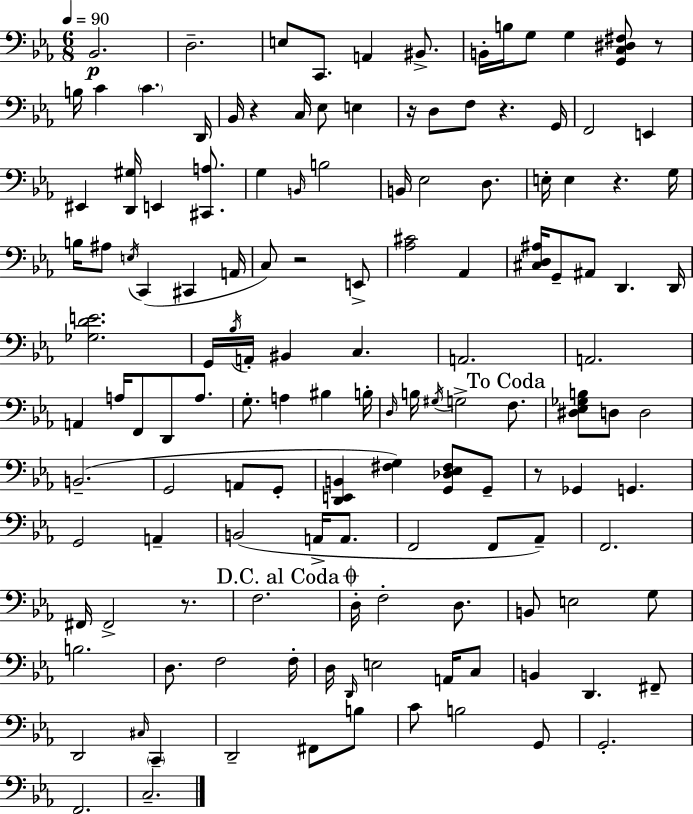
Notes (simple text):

Bb2/h. D3/h. E3/e C2/e. A2/q B#2/e. B2/s B3/s G3/e G3/q [G2,C3,D#3,F#3]/e R/e B3/s C4/q C4/q. D2/s Bb2/s R/q C3/s Eb3/e E3/q R/s D3/e F3/e R/q. G2/s F2/h E2/q E#2/q [D2,G#3]/s E2/q [C#2,A3]/e. G3/q {B2/s} B3/h B2/s Eb3/h D3/e. E3/s E3/q R/q. G3/s B3/s A#3/e {E3/s} C2/q C#2/q A2/s C3/e R/h E2/e [Ab3,C#4]/h Ab2/q [C#3,D3,A#3]/s G2/e A#2/e D2/q. D2/s [Gb3,D4,E4]/h. G2/s {Bb3/s} A2/s B#2/q C3/q. A2/h. A2/h. A2/q A3/s F2/e D2/e A3/e. G3/e. A3/q B#3/q B3/s {D3/s} B3/s {G#3/s} G3/h F3/e. [D#3,Eb3,Gb3,B3]/e D3/e D3/h B2/h. G2/h A2/e G2/e [D2,E2,B2]/q [F#3,G3]/q [G2,Db3,Eb3,F#3]/e G2/e R/e Gb2/q G2/q. G2/h A2/q B2/h A2/s A2/e. F2/h F2/e Ab2/e F2/h. F#2/s F#2/h R/e. F3/h. D3/s F3/h D3/e. B2/e E3/h G3/e B3/h. D3/e. F3/h F3/s D3/s {D2/s} E3/h A2/s C3/e B2/q D2/q. F#2/e D2/h {C#3/s} C2/q D2/h F#2/e B3/e C4/e B3/h G2/e G2/h. F2/h. C3/h.